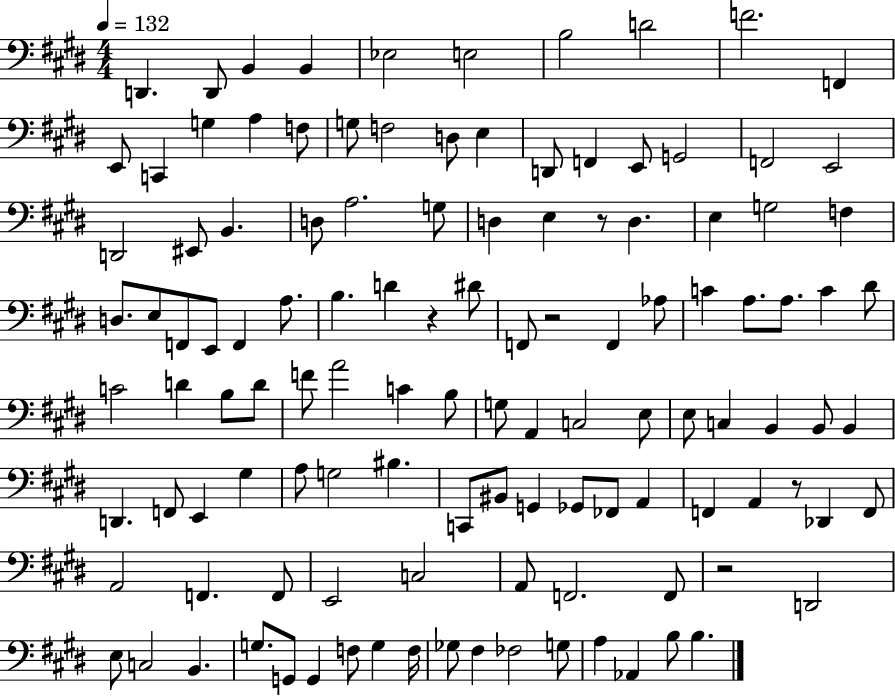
{
  \clef bass
  \numericTimeSignature
  \time 4/4
  \key e \major
  \tempo 4 = 132
  d,4. d,8 b,4 b,4 | ees2 e2 | b2 d'2 | f'2. f,4 | \break e,8 c,4 g4 a4 f8 | g8 f2 d8 e4 | d,8 f,4 e,8 g,2 | f,2 e,2 | \break d,2 eis,8 b,4. | d8 a2. g8 | d4 e4 r8 d4. | e4 g2 f4 | \break d8. e8 f,8 e,8 f,4 a8. | b4. d'4 r4 dis'8 | f,8 r2 f,4 aes8 | c'4 a8. a8. c'4 dis'8 | \break c'2 d'4 b8 d'8 | f'8 a'2 c'4 b8 | g8 a,4 c2 e8 | e8 c4 b,4 b,8 b,4 | \break d,4. f,8 e,4 gis4 | a8 g2 bis4. | c,8 bis,8 g,4 ges,8 fes,8 a,4 | f,4 a,4 r8 des,4 f,8 | \break a,2 f,4. f,8 | e,2 c2 | a,8 f,2. f,8 | r2 d,2 | \break e8 c2 b,4. | g8. g,8 g,4 f8 g4 f16 | ges8 fis4 fes2 g8 | a4 aes,4 b8 b4. | \break \bar "|."
}